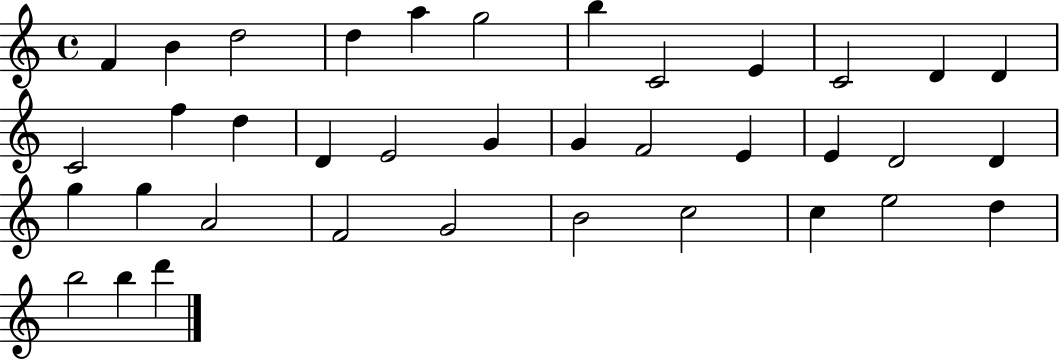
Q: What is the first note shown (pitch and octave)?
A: F4